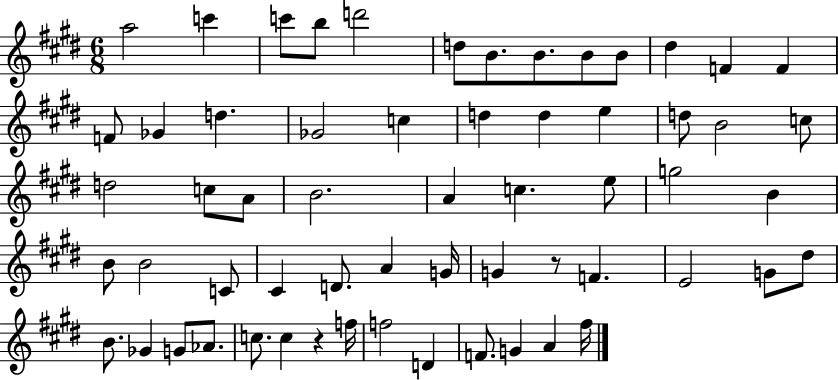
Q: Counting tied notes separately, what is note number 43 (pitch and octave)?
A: E4